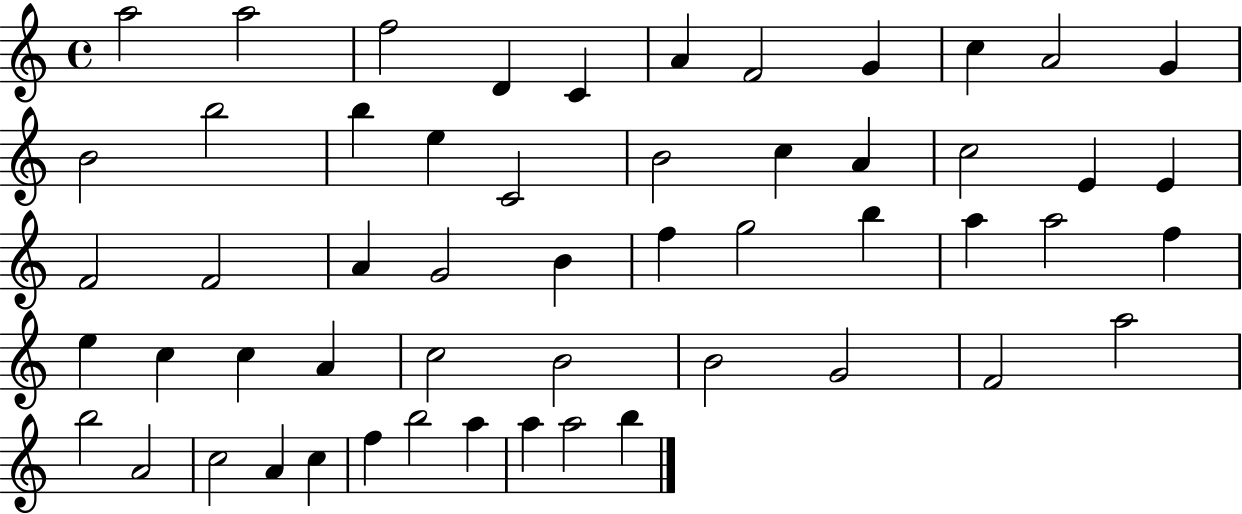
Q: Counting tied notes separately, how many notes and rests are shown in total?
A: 54